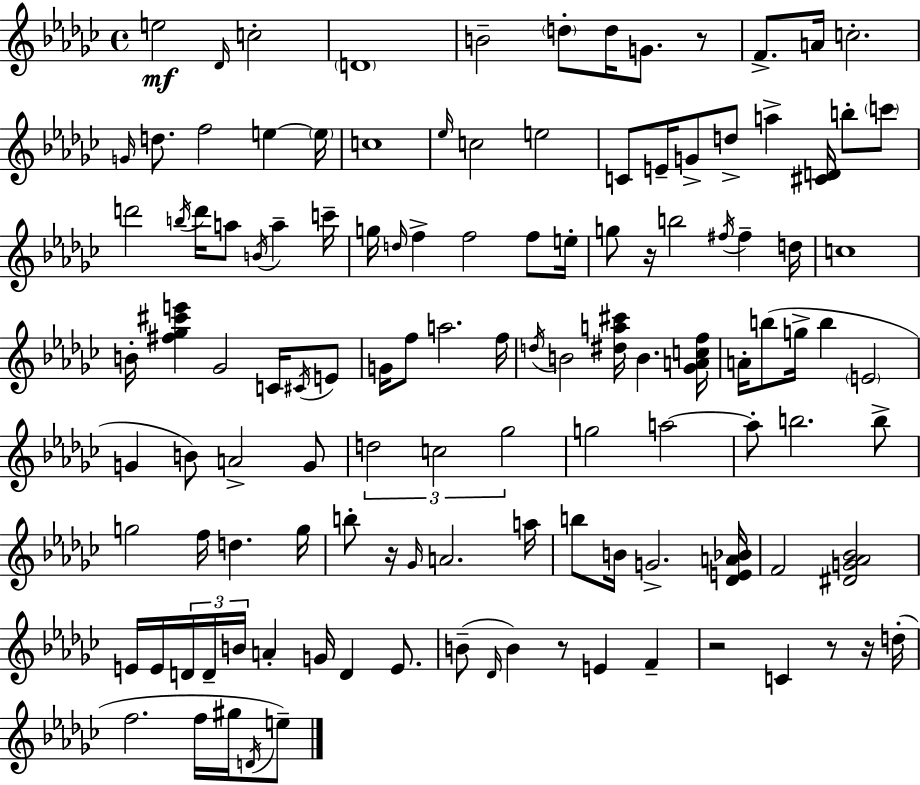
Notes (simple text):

E5/h {Db4/s} C5/h D4/w B4/h D5/e D5/s G4/e. R/e F4/e. A4/s C5/h. {G4/s} D5/e. F5/h E5/q E5/s C5/w {Eb5/s} C5/h E5/h C4/e E4/s G4/e D5/e A5/q [C#4,D4]/s B5/e C6/e D6/h {B5/s} D6/s A5/e {B4/s} A5/q C6/s G5/s {D5/s} F5/q F5/h F5/e E5/s G5/e R/s B5/h {F#5/s} F#5/q D5/s C5/w B4/s [F#5,Gb5,C#6,E6]/q Gb4/h C4/s {C#4/s} E4/e G4/s F5/e A5/h. F5/s {D5/s} B4/h [D#5,A5,C#6]/s B4/q. [Gb4,A4,C5,F5]/s A4/s B5/e G5/s B5/q E4/h G4/q B4/e A4/h G4/e 3(D5/h C5/h Gb5/h) G5/h A5/h A5/e B5/h. B5/e G5/h F5/s D5/q. G5/s B5/e R/s {Gb4/s} A4/h. A5/s B5/e B4/s G4/h. [Db4,E4,A4,Bb4]/s F4/h [D#4,G4,Ab4,Bb4]/h E4/s E4/s 3(D4/s D4/s B4/s) A4/q G4/s D4/q E4/e. B4/e {Db4/s} B4/q R/e E4/q F4/q R/h C4/q R/e R/s D5/s F5/h. F5/s G#5/s {D4/s} E5/e